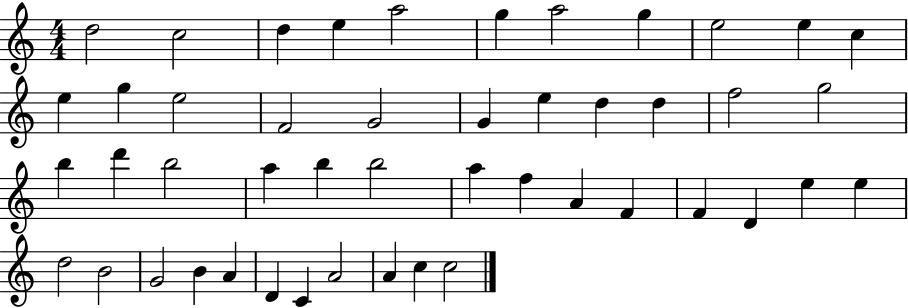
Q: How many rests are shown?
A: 0